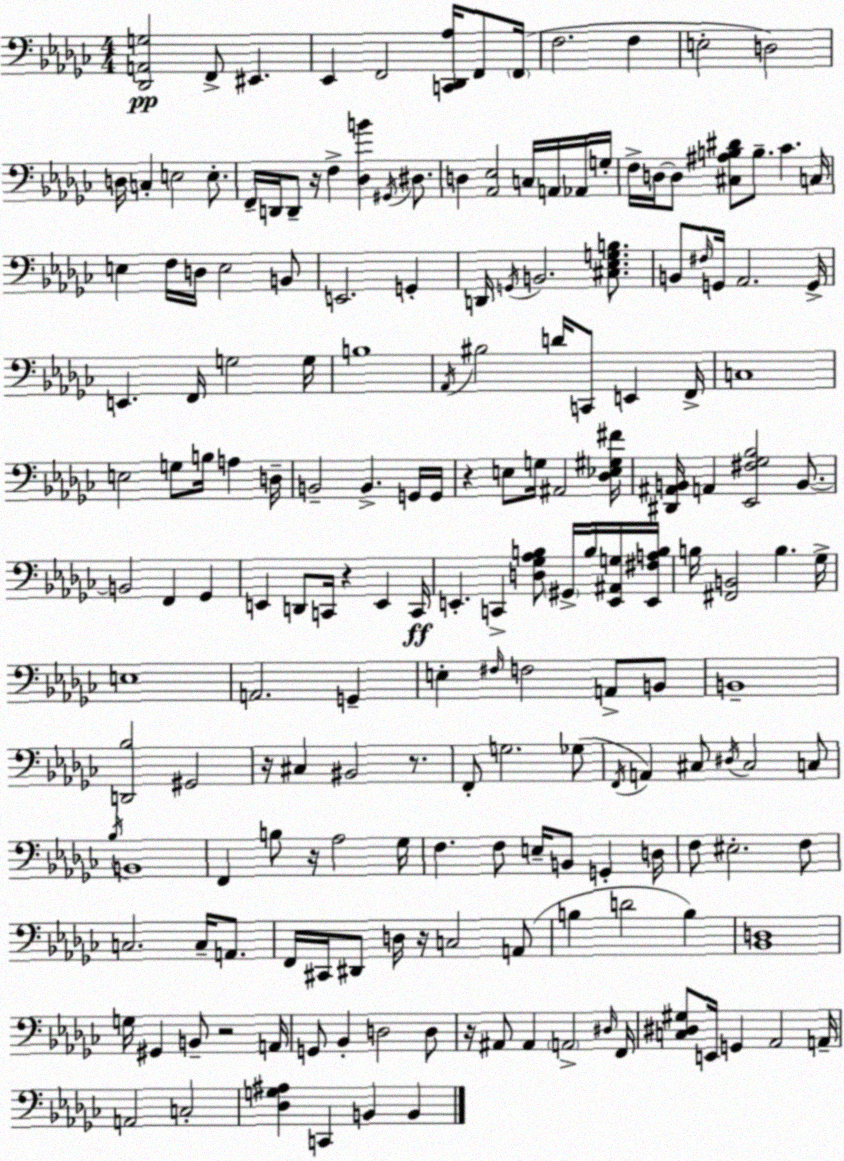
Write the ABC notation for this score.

X:1
T:
M:4/4
L:1/8
K:Ebm clef=bass
!pp![D,,=A,,=G,]4 !accent!F,, ^E,,3 | E,,2 F,,4 [=C,,D,,A,]/2 F,, (F,,/2 | F,6 F,2 | .=E,4 =D,4) |
=D,/2 .=C,2 =E,4 .=E,3/2 | !tenuto!F,,/2 =D,,/2 !tenuto!=D,, z/2 !accent!F,2 [_D,=B]2 {/^G,,/2} ^D,3/2 | =D,2 [A,,E,]4 =C,/2 =A,,/2 _A,,/2 .=G,/2 | !accent!F,/2 =D,/2- =D, [^C,^A,=B,^D] !tenuto!=B,3/2 _C3 =C,/2 |
=E,2 F,/2 =D,/2 =E,4 =B,, | =E,,6 .=G,,2 | =D,,/2 {/=G,,/2} =B,,6 [^C,E,=G,=B,]3/2 | =B,, {^F,/2} =G,,/2 A,,6 !accent!=G,,/2 |
=E,,3 F,,/2 =G,4 =G,/2 | =B,8 | {/A,,/2} ^B,4 =D/2 =C,, =E,,2 !accent!F,,/2 | =C,8 |
=E,4 =G, =B,/2 =A,2 !tenuto!=D,/2 | !tenuto!=B,,4 !accent!=B,,3 =G,,/2 =G,,/2 | z2 =E, =G,/2 ^A,,4 [D,_E,^G,^F]/2 | [^D,,^A,,=B,,]/2 =A,,2 [E,,^F,G,_B,]4 =B,,3/2- |
=B,,4 F,,2 G,,2 | =E,,2 =D,, =C,,/2 z2 =E,,2 !ff!=C,,/2 | .=E,,3 !accent!=C,,2 [=D,G,A,=B,] !accent!^G,,/2 =B,/2 [=E,,^A,,=G,]/2 [=E,,^F,=A,=B,]/2 | =B,/2 [^F,,=B,,]4 =B,3 !accent!G,/2 |
=E,8 | =A,,6 !tenuto!=G,,2 | .=E,2 {^F,/2} =F,4 !accent!=A,, =B,, | !tenuto!=B,,8 |
[=D,,B,]4 ^G,,4 | z/2 ^C,2 ^B,,4 z3/2 | .F,, =G,6 (_G, | {/F,,/2} =A,,2) ^C, {/^D,/2} ^C,4 =C, |
{/B,/2} =B,,8 | F,,2 =B, z/2 A,4 G,/2 | F,3 F, !tenuto!=E,/2 =B,, .=G,,2 =D,/2 | F, .^E,6 F, |
=C,6 !tenuto!=C,/2 =A,,3/2 | F,,/2 ^C,,/2 ^D,, =D,/2 z/2 =C,4 (=A,, | =B,2 =D4 =B,2) | [B,,=D,]8 |
=G,/2 ^G,,2 !tenuto!=B,, z4 =A,,/2 | =G,, .B,,2 =D,4 =D, | z/2 ^A,, ^A,,2 !accent!=A,,4 {^D,/2} F,,/2 | [=C,^D,^G,] =E,,/2 =G,,2 A,,4 !tenuto!=A,,/2 |
=A,,4 .=C,4 | [D,=G,^A,]2 =C,,2 =B,,2 =B,,2 |]